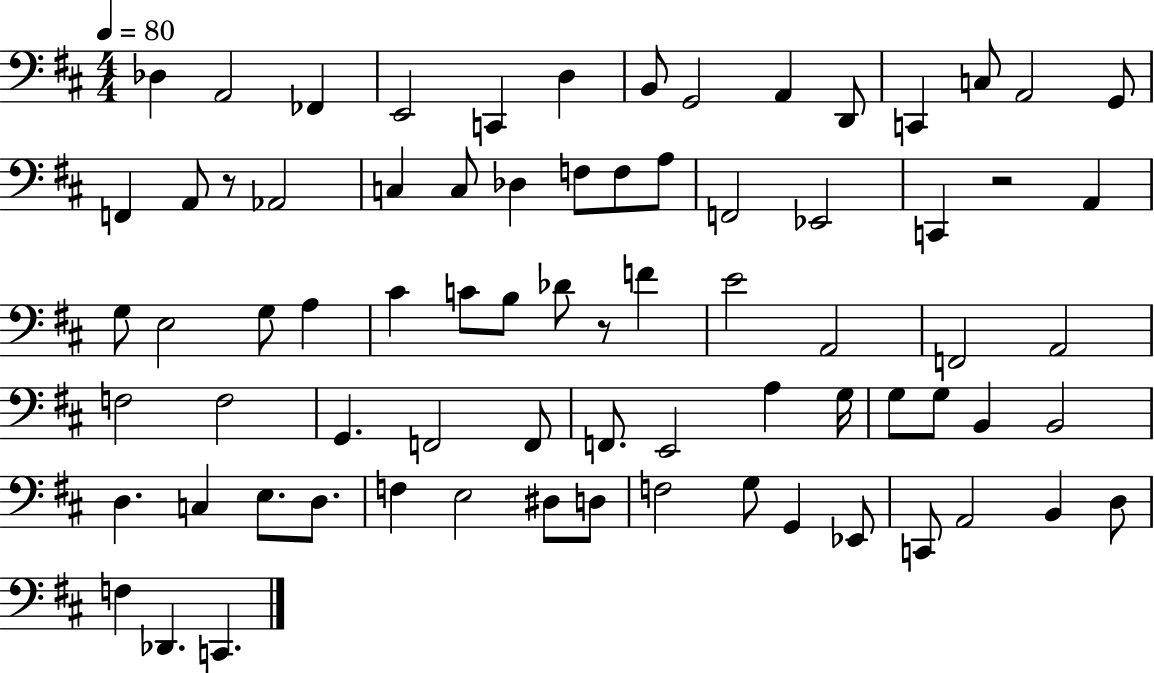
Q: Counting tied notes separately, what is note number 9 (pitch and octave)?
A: A2